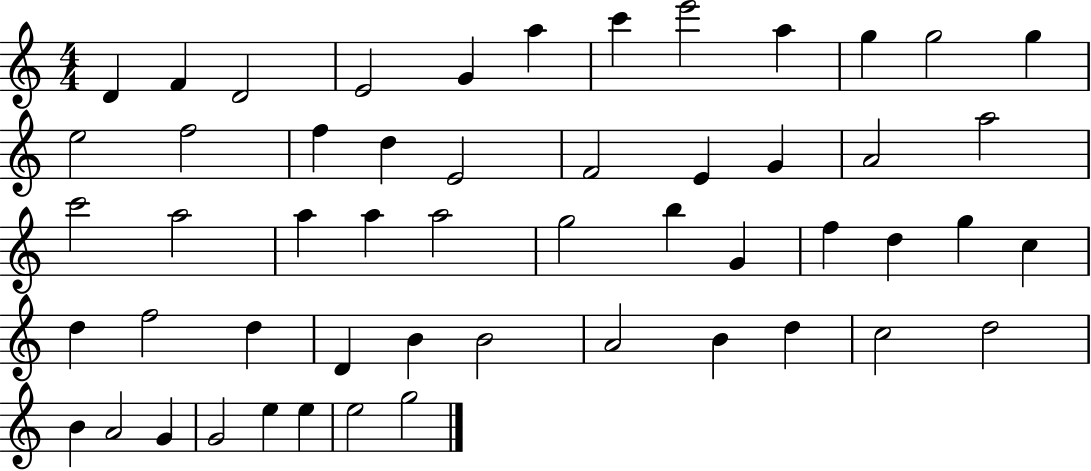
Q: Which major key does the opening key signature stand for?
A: C major